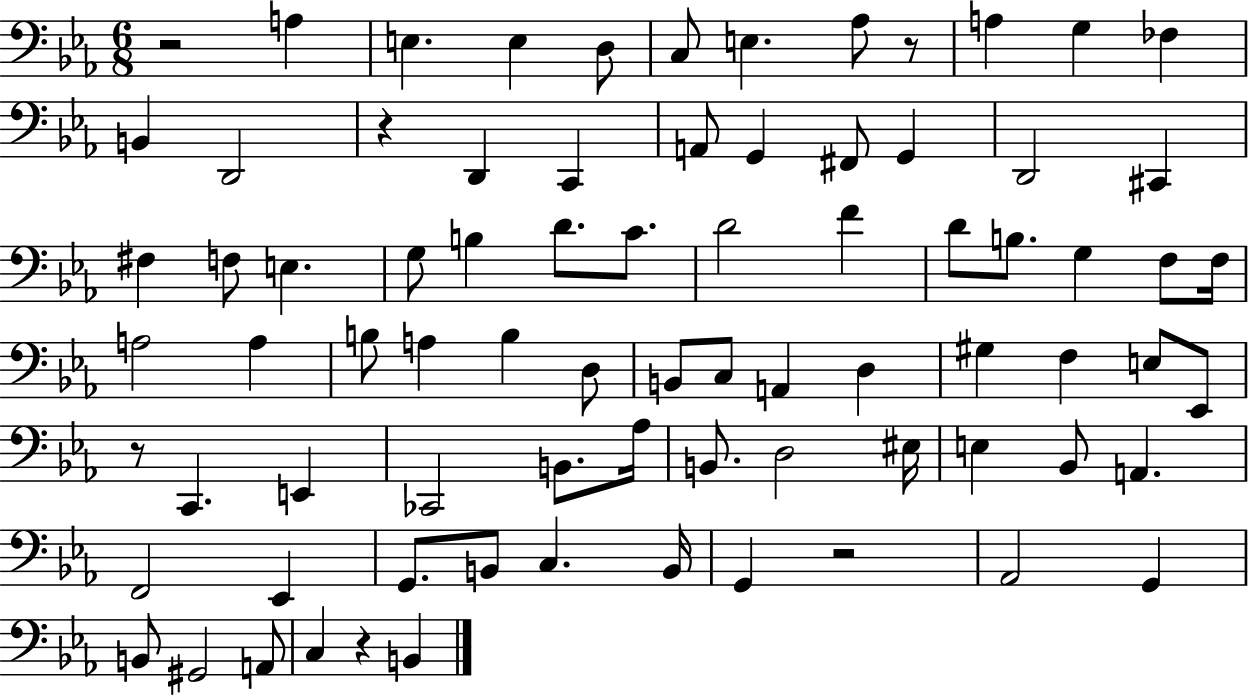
R/h A3/q E3/q. E3/q D3/e C3/e E3/q. Ab3/e R/e A3/q G3/q Fb3/q B2/q D2/h R/q D2/q C2/q A2/e G2/q F#2/e G2/q D2/h C#2/q F#3/q F3/e E3/q. G3/e B3/q D4/e. C4/e. D4/h F4/q D4/e B3/e. G3/q F3/e F3/s A3/h A3/q B3/e A3/q B3/q D3/e B2/e C3/e A2/q D3/q G#3/q F3/q E3/e Eb2/e R/e C2/q. E2/q Cb2/h B2/e. Ab3/s B2/e. D3/h E#3/s E3/q Bb2/e A2/q. F2/h Eb2/q G2/e. B2/e C3/q. B2/s G2/q R/h Ab2/h G2/q B2/e G#2/h A2/e C3/q R/q B2/q